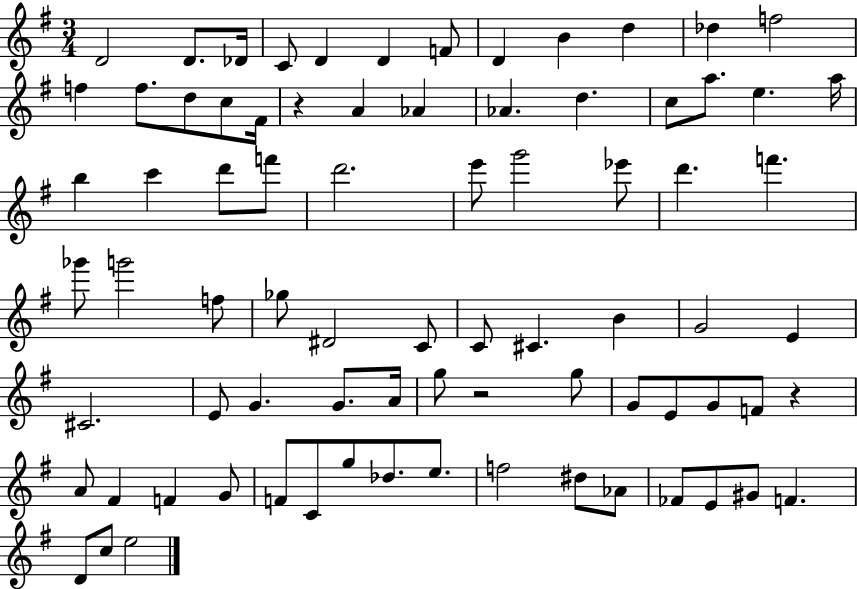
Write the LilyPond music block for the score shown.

{
  \clef treble
  \numericTimeSignature
  \time 3/4
  \key g \major
  d'2 d'8. des'16 | c'8 d'4 d'4 f'8 | d'4 b'4 d''4 | des''4 f''2 | \break f''4 f''8. d''8 c''8 fis'16 | r4 a'4 aes'4 | aes'4. d''4. | c''8 a''8. e''4. a''16 | \break b''4 c'''4 d'''8 f'''8 | d'''2. | e'''8 g'''2 ees'''8 | d'''4. f'''4. | \break ges'''8 g'''2 f''8 | ges''8 dis'2 c'8 | c'8 cis'4. b'4 | g'2 e'4 | \break cis'2. | e'8 g'4. g'8. a'16 | g''8 r2 g''8 | g'8 e'8 g'8 f'8 r4 | \break a'8 fis'4 f'4 g'8 | f'8 c'8 g''8 des''8. e''8. | f''2 dis''8 aes'8 | fes'8 e'8 gis'8 f'4. | \break d'8 c''8 e''2 | \bar "|."
}